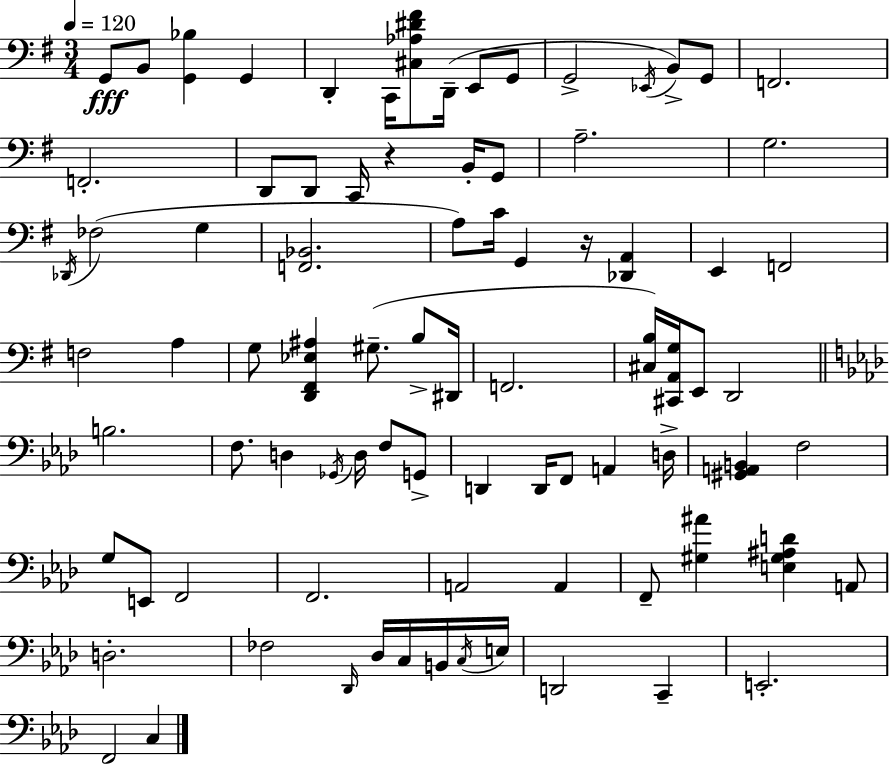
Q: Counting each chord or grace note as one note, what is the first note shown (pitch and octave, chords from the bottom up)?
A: G2